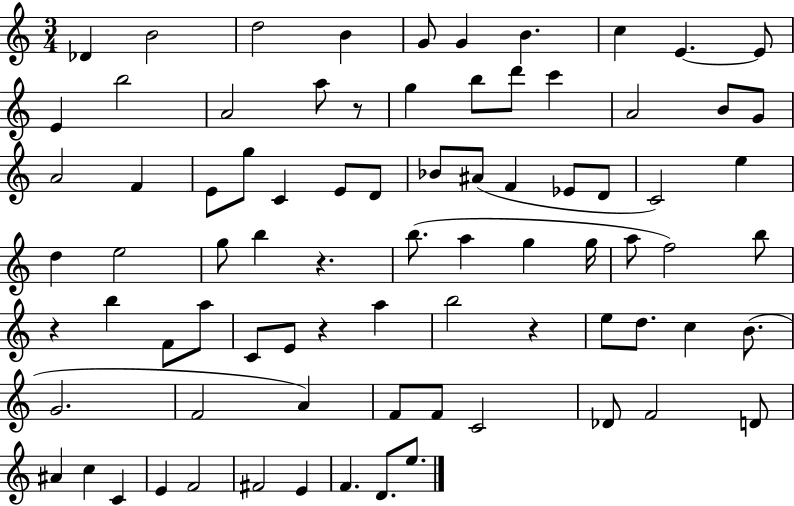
{
  \clef treble
  \numericTimeSignature
  \time 3/4
  \key c \major
  des'4 b'2 | d''2 b'4 | g'8 g'4 b'4. | c''4 e'4.~ e'8 | \break e'4 b''2 | a'2 a''8 r8 | g''4 b''8 d'''8 c'''4 | a'2 b'8 g'8 | \break a'2 f'4 | e'8 g''8 c'4 e'8 d'8 | bes'8 ais'8( f'4 ees'8 d'8 | c'2) e''4 | \break d''4 e''2 | g''8 b''4 r4. | b''8.( a''4 g''4 g''16 | a''8 f''2) b''8 | \break r4 b''4 f'8 a''8 | c'8 e'8 r4 a''4 | b''2 r4 | e''8 d''8. c''4 b'8.( | \break g'2. | f'2 a'4) | f'8 f'8 c'2 | des'8 f'2 d'8 | \break ais'4 c''4 c'4 | e'4 f'2 | fis'2 e'4 | f'4. d'8. e''8. | \break \bar "|."
}